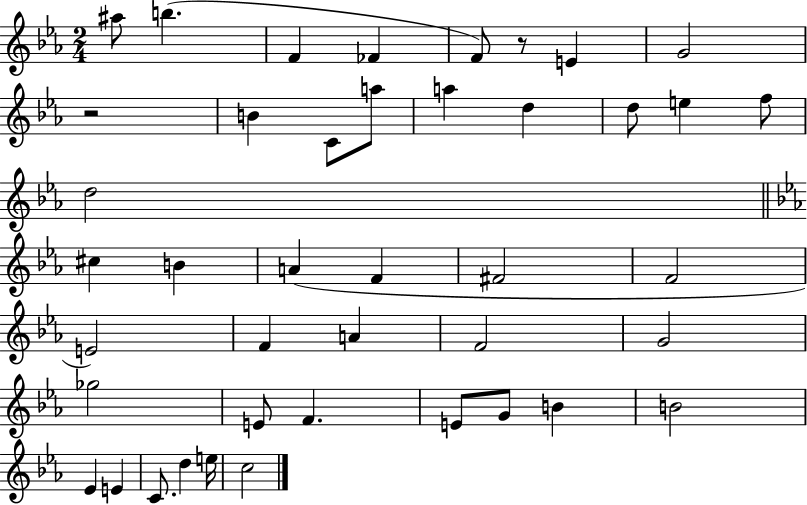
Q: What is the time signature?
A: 2/4